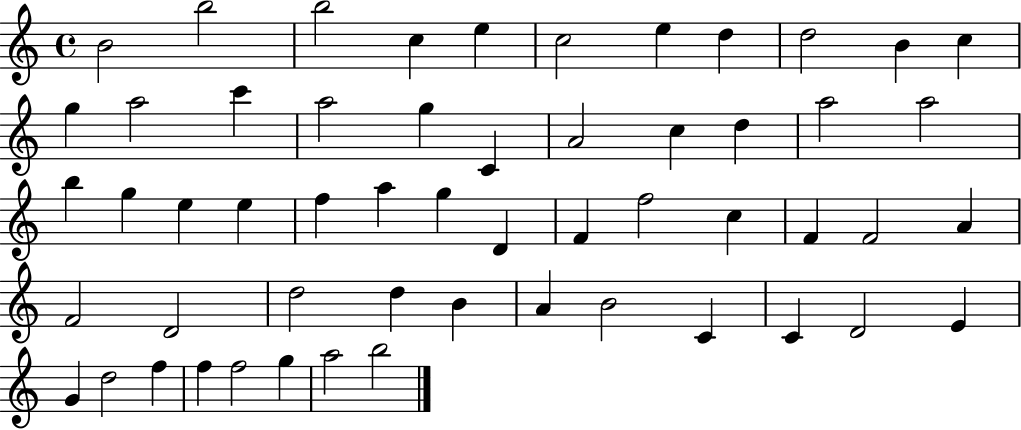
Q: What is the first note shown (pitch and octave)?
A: B4